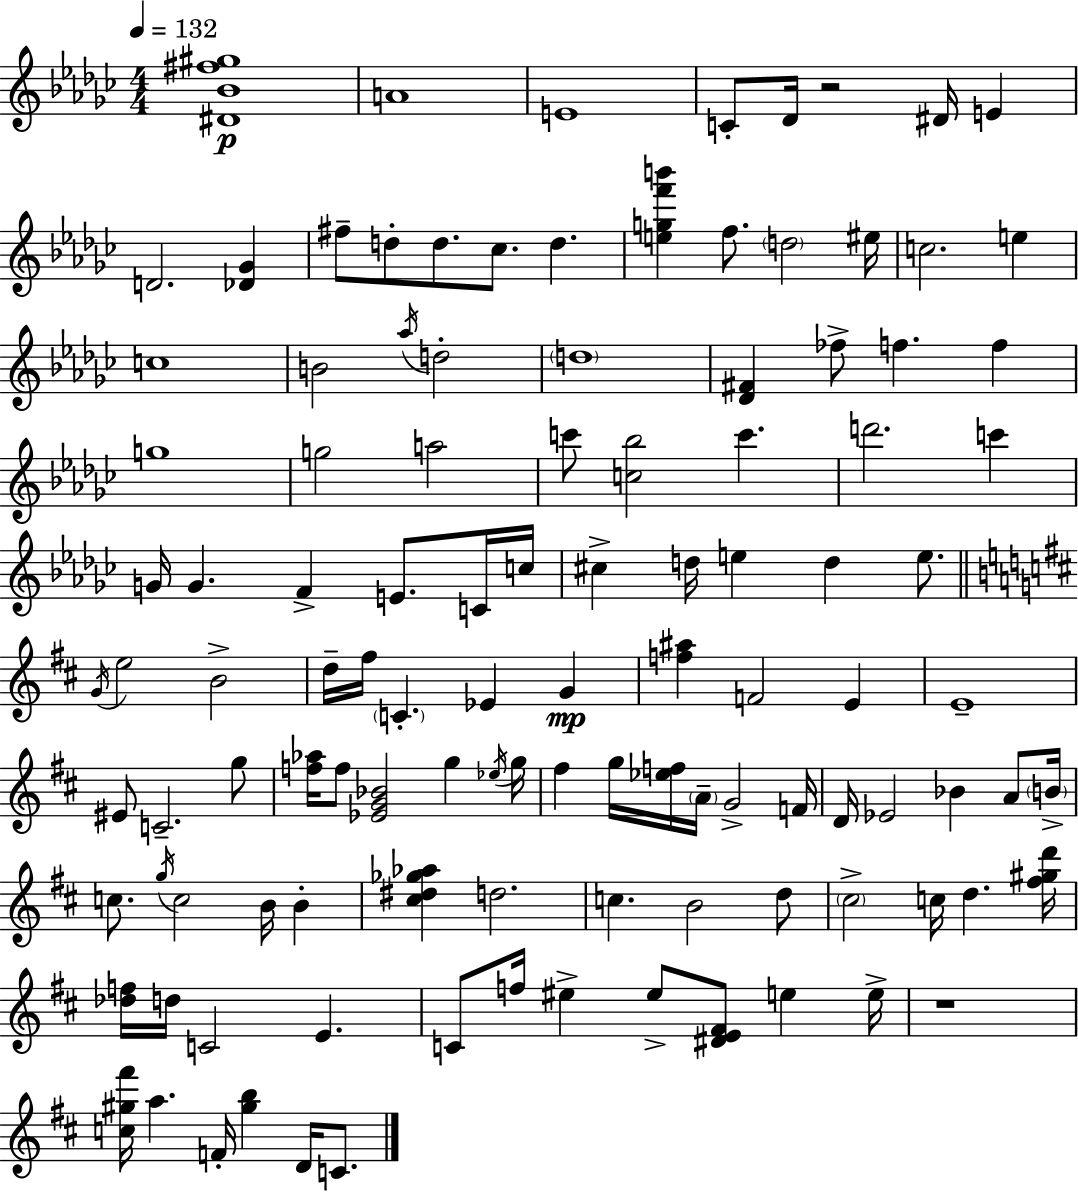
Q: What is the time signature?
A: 4/4